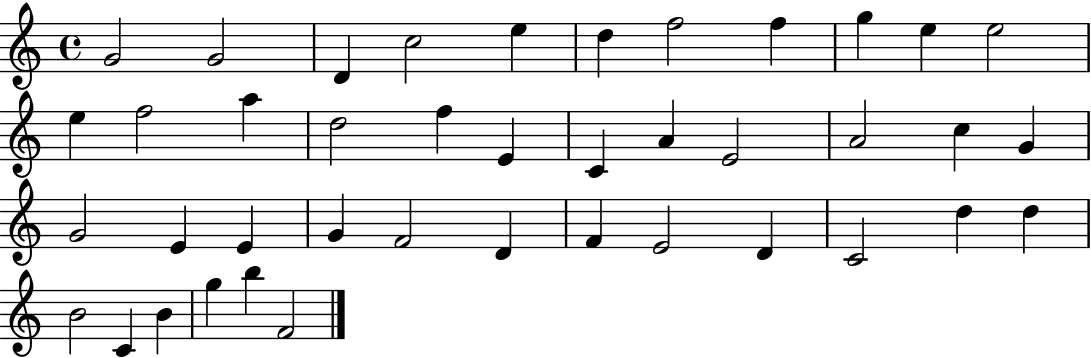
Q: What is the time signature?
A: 4/4